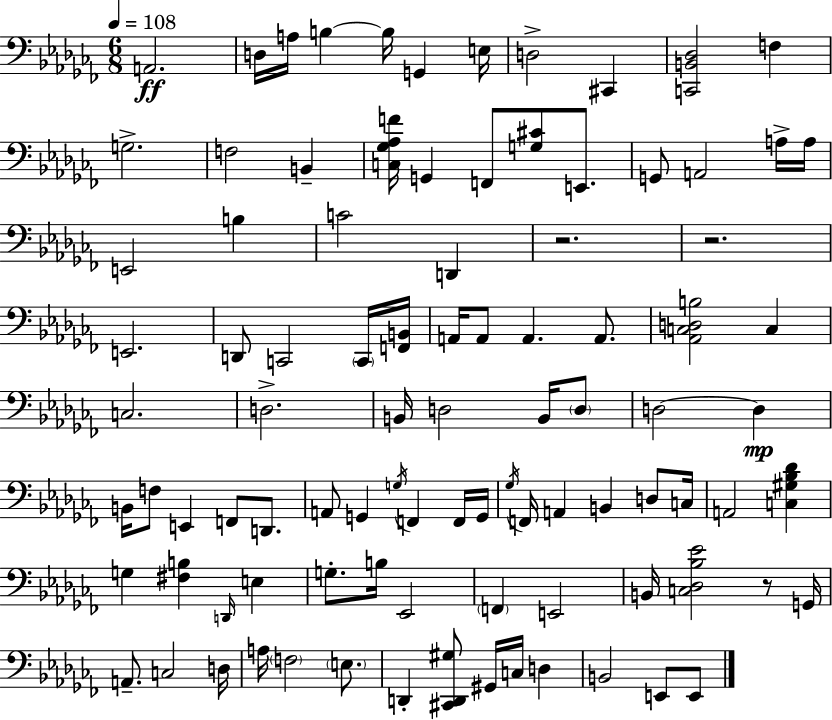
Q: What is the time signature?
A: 6/8